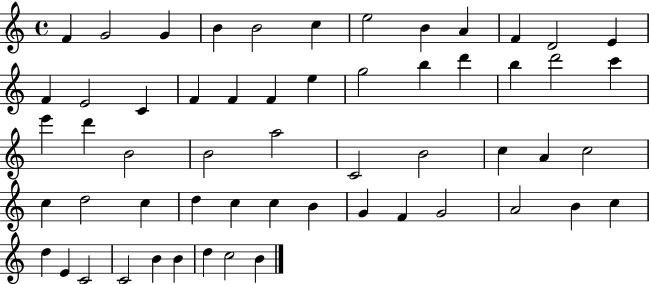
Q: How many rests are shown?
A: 0